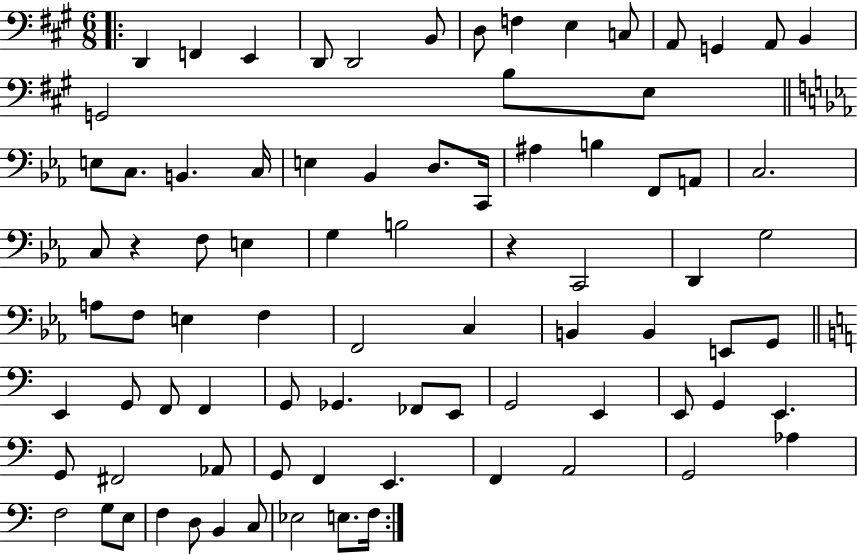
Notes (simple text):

D2/q F2/q E2/q D2/e D2/h B2/e D3/e F3/q E3/q C3/e A2/e G2/q A2/e B2/q G2/h B3/e E3/e E3/e C3/e. B2/q. C3/s E3/q Bb2/q D3/e. C2/s A#3/q B3/q F2/e A2/e C3/h. C3/e R/q F3/e E3/q G3/q B3/h R/q C2/h D2/q G3/h A3/e F3/e E3/q F3/q F2/h C3/q B2/q B2/q E2/e G2/e E2/q G2/e F2/e F2/q G2/e Gb2/q. Fb2/e E2/e G2/h E2/q E2/e G2/q E2/q. G2/e F#2/h Ab2/e G2/e F2/q E2/q. F2/q A2/h G2/h Ab3/q F3/h G3/e E3/e F3/q D3/e B2/q C3/e Eb3/h E3/e. F3/s